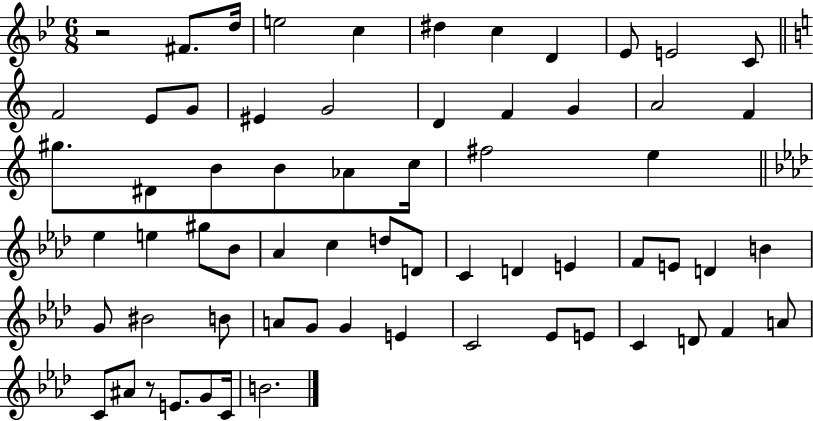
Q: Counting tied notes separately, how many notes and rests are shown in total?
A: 65